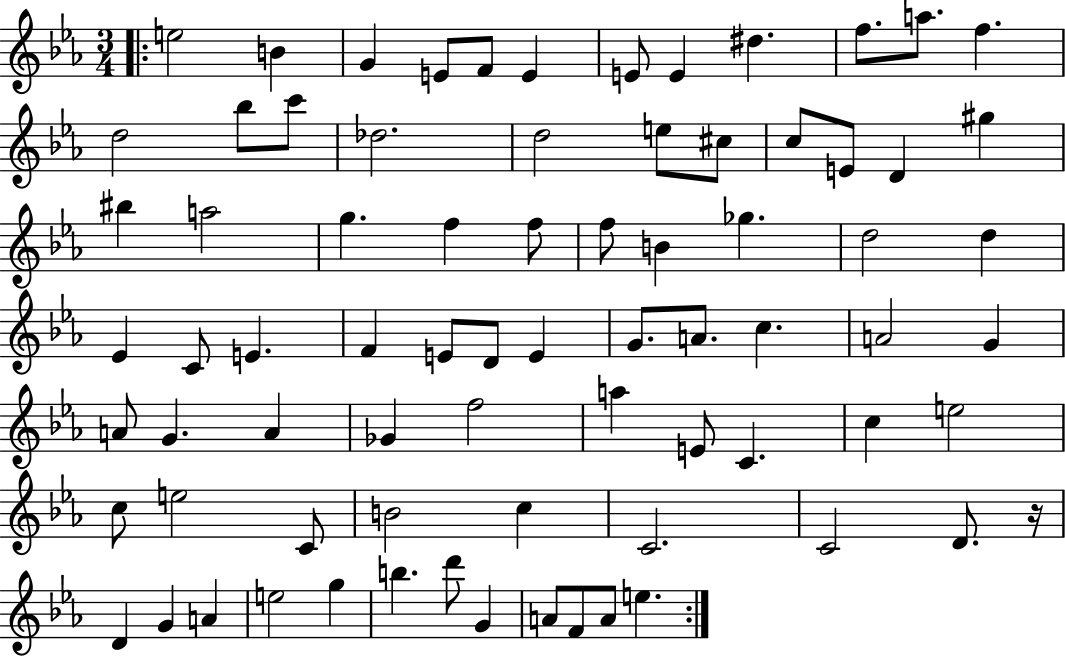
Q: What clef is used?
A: treble